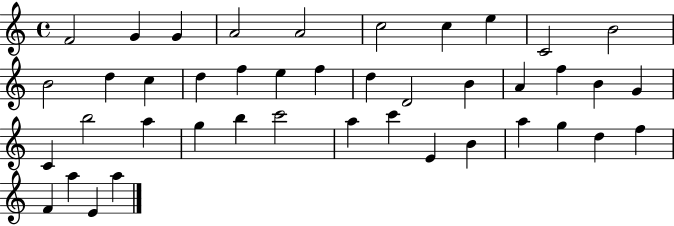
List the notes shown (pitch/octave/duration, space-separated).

F4/h G4/q G4/q A4/h A4/h C5/h C5/q E5/q C4/h B4/h B4/h D5/q C5/q D5/q F5/q E5/q F5/q D5/q D4/h B4/q A4/q F5/q B4/q G4/q C4/q B5/h A5/q G5/q B5/q C6/h A5/q C6/q E4/q B4/q A5/q G5/q D5/q F5/q F4/q A5/q E4/q A5/q